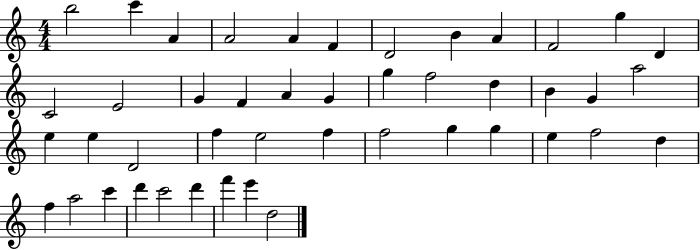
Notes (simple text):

B5/h C6/q A4/q A4/h A4/q F4/q D4/h B4/q A4/q F4/h G5/q D4/q C4/h E4/h G4/q F4/q A4/q G4/q G5/q F5/h D5/q B4/q G4/q A5/h E5/q E5/q D4/h F5/q E5/h F5/q F5/h G5/q G5/q E5/q F5/h D5/q F5/q A5/h C6/q D6/q C6/h D6/q F6/q E6/q D5/h